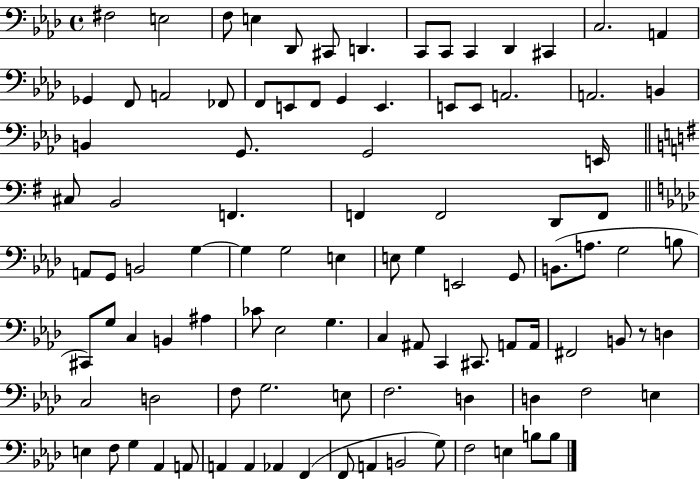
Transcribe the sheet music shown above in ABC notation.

X:1
T:
M:C
L:1/8
K:Ab clef=bass
^F,4 =E,4 | F, =E,2 D,, ^C,, =D,,3 | C,, C,, C,,2 D,,2 ^C,,2 | C,6 =A,,2 |
_G,,2 F,, =A,,4 _F,, | F,, =E,, F,, G,,2 =E,,3 | =E,, =E,, =A,,6 | =A,,6 =B,,2 |
=B,,2 G,,3/2 G,,4 =E,,/2 ||
K:G clef=bass
^C, B,,4 =F,,3 | =F,,2 =F,,4 D,, =F,, ||
K:Ab clef=bass
=A,, G,, =B,,4 G,2- | G,2 G,4 =E,2 | =E, G,2 =E,,4 G,, | (=B,,3/2 =A,3/2 G,4 =B, |
^C,,) G, =C,2 =B,,2 ^A,2 | _C E,4 G,3 | C,2 ^A,, C,,2 ^C,,3/2 =A,, =A,,/2 | ^F,,4 =B,, z =D,2 |
C,4 =D,4 | F, G,6 =E, | F,6 =D,2 | =D,2 F,4 =E,2 |
=E,2 F, G,2 A,,2 =A,, | =A,,2 =A,,2 _A,,2 (F,,2 | F,, =A,,2 =B,,4 G,) | F,4 =E,2 =B, =B, |]